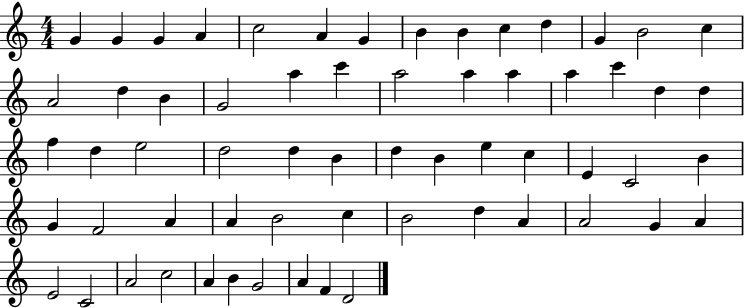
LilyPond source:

{
  \clef treble
  \numericTimeSignature
  \time 4/4
  \key c \major
  g'4 g'4 g'4 a'4 | c''2 a'4 g'4 | b'4 b'4 c''4 d''4 | g'4 b'2 c''4 | \break a'2 d''4 b'4 | g'2 a''4 c'''4 | a''2 a''4 a''4 | a''4 c'''4 d''4 d''4 | \break f''4 d''4 e''2 | d''2 d''4 b'4 | d''4 b'4 e''4 c''4 | e'4 c'2 b'4 | \break g'4 f'2 a'4 | a'4 b'2 c''4 | b'2 d''4 a'4 | a'2 g'4 a'4 | \break e'2 c'2 | a'2 c''2 | a'4 b'4 g'2 | a'4 f'4 d'2 | \break \bar "|."
}